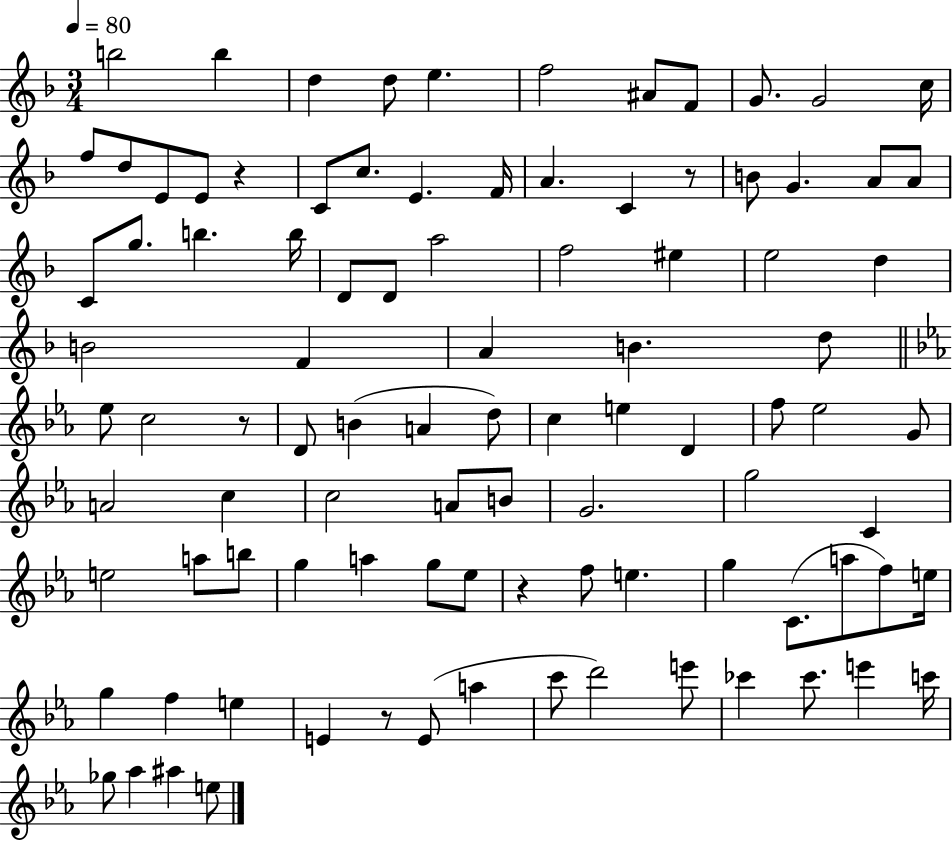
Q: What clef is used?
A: treble